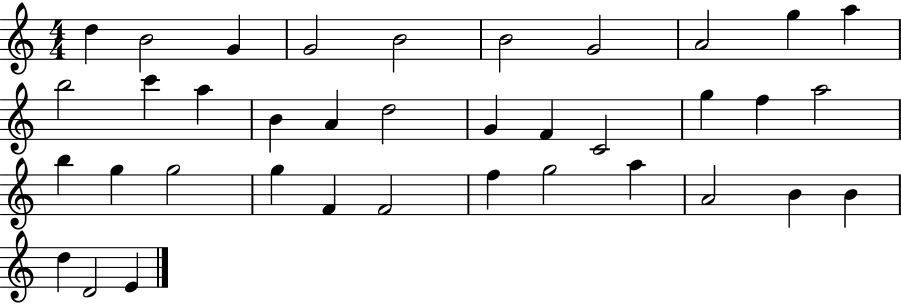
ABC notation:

X:1
T:
M:4/4
L:1/8
K:C
d2 B4 G2 | G4 B4 | B4 G4 | A4 g2 a2 |
b4 c'2 a2 | B2 A2 d4 | G2 F2 C4 | g2 f2 a4 |
b2 g2 g4 | g2 F2 F4 | f2 g4 a2 | A4 B2 B2 |
d2 D4 E2 |]